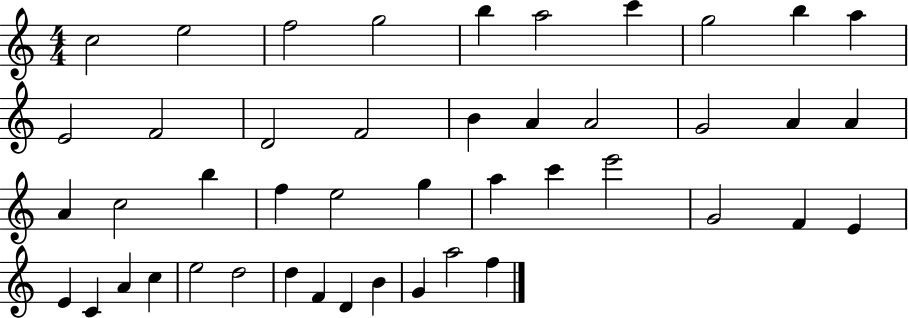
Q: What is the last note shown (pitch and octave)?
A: F5